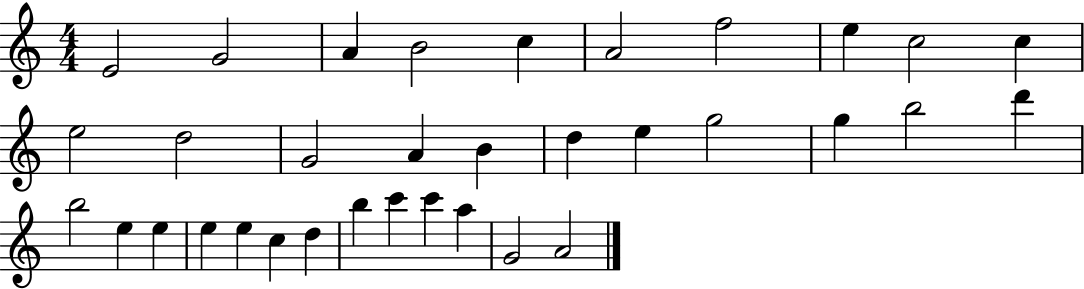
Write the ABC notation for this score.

X:1
T:
M:4/4
L:1/8
K:C
E4 G4 | A2 B4 c2 | A4 f4 | e2 c4 c2 |
e4 d4 | G4 A2 B2 | d2 e2 g4 | g2 b4 d'2 |
b4 e2 e2 | e2 e2 c2 d2 | b2 c'2 c'2 a2 | G4 A4 |]